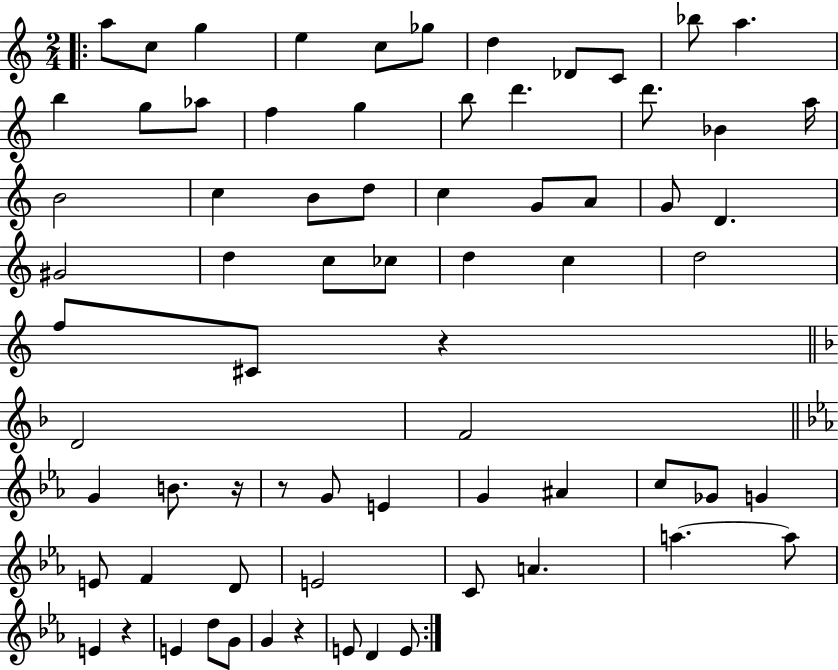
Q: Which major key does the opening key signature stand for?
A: C major